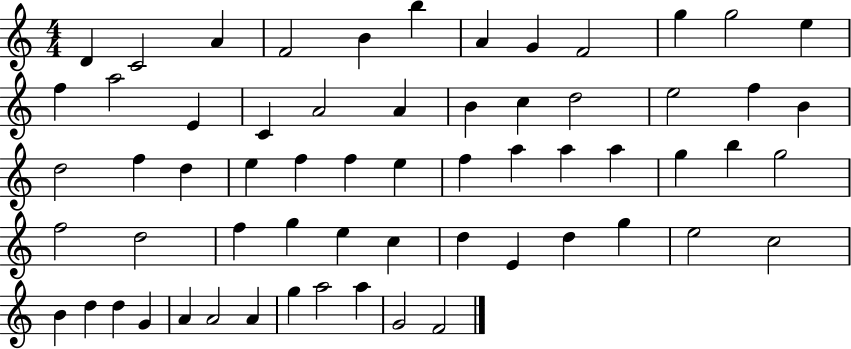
D4/q C4/h A4/q F4/h B4/q B5/q A4/q G4/q F4/h G5/q G5/h E5/q F5/q A5/h E4/q C4/q A4/h A4/q B4/q C5/q D5/h E5/h F5/q B4/q D5/h F5/q D5/q E5/q F5/q F5/q E5/q F5/q A5/q A5/q A5/q G5/q B5/q G5/h F5/h D5/h F5/q G5/q E5/q C5/q D5/q E4/q D5/q G5/q E5/h C5/h B4/q D5/q D5/q G4/q A4/q A4/h A4/q G5/q A5/h A5/q G4/h F4/h